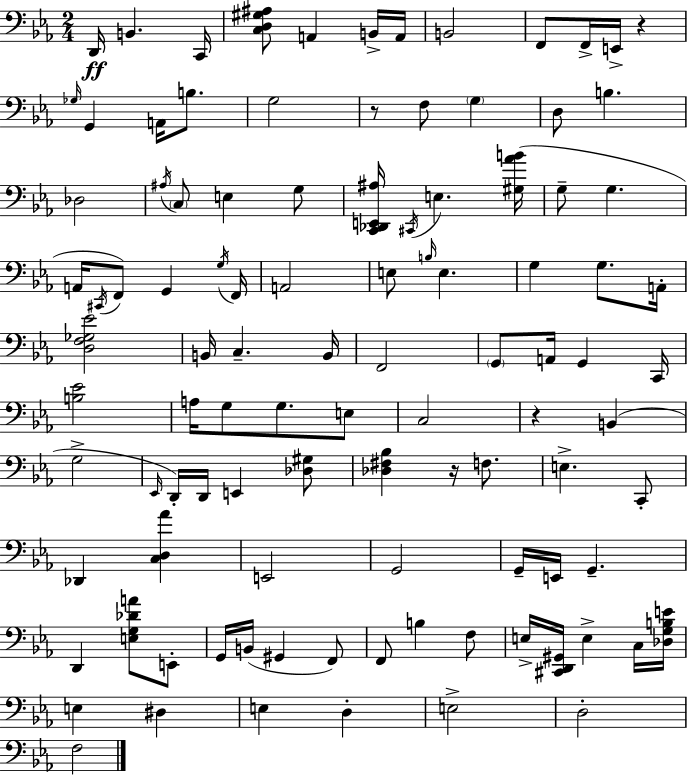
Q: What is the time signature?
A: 2/4